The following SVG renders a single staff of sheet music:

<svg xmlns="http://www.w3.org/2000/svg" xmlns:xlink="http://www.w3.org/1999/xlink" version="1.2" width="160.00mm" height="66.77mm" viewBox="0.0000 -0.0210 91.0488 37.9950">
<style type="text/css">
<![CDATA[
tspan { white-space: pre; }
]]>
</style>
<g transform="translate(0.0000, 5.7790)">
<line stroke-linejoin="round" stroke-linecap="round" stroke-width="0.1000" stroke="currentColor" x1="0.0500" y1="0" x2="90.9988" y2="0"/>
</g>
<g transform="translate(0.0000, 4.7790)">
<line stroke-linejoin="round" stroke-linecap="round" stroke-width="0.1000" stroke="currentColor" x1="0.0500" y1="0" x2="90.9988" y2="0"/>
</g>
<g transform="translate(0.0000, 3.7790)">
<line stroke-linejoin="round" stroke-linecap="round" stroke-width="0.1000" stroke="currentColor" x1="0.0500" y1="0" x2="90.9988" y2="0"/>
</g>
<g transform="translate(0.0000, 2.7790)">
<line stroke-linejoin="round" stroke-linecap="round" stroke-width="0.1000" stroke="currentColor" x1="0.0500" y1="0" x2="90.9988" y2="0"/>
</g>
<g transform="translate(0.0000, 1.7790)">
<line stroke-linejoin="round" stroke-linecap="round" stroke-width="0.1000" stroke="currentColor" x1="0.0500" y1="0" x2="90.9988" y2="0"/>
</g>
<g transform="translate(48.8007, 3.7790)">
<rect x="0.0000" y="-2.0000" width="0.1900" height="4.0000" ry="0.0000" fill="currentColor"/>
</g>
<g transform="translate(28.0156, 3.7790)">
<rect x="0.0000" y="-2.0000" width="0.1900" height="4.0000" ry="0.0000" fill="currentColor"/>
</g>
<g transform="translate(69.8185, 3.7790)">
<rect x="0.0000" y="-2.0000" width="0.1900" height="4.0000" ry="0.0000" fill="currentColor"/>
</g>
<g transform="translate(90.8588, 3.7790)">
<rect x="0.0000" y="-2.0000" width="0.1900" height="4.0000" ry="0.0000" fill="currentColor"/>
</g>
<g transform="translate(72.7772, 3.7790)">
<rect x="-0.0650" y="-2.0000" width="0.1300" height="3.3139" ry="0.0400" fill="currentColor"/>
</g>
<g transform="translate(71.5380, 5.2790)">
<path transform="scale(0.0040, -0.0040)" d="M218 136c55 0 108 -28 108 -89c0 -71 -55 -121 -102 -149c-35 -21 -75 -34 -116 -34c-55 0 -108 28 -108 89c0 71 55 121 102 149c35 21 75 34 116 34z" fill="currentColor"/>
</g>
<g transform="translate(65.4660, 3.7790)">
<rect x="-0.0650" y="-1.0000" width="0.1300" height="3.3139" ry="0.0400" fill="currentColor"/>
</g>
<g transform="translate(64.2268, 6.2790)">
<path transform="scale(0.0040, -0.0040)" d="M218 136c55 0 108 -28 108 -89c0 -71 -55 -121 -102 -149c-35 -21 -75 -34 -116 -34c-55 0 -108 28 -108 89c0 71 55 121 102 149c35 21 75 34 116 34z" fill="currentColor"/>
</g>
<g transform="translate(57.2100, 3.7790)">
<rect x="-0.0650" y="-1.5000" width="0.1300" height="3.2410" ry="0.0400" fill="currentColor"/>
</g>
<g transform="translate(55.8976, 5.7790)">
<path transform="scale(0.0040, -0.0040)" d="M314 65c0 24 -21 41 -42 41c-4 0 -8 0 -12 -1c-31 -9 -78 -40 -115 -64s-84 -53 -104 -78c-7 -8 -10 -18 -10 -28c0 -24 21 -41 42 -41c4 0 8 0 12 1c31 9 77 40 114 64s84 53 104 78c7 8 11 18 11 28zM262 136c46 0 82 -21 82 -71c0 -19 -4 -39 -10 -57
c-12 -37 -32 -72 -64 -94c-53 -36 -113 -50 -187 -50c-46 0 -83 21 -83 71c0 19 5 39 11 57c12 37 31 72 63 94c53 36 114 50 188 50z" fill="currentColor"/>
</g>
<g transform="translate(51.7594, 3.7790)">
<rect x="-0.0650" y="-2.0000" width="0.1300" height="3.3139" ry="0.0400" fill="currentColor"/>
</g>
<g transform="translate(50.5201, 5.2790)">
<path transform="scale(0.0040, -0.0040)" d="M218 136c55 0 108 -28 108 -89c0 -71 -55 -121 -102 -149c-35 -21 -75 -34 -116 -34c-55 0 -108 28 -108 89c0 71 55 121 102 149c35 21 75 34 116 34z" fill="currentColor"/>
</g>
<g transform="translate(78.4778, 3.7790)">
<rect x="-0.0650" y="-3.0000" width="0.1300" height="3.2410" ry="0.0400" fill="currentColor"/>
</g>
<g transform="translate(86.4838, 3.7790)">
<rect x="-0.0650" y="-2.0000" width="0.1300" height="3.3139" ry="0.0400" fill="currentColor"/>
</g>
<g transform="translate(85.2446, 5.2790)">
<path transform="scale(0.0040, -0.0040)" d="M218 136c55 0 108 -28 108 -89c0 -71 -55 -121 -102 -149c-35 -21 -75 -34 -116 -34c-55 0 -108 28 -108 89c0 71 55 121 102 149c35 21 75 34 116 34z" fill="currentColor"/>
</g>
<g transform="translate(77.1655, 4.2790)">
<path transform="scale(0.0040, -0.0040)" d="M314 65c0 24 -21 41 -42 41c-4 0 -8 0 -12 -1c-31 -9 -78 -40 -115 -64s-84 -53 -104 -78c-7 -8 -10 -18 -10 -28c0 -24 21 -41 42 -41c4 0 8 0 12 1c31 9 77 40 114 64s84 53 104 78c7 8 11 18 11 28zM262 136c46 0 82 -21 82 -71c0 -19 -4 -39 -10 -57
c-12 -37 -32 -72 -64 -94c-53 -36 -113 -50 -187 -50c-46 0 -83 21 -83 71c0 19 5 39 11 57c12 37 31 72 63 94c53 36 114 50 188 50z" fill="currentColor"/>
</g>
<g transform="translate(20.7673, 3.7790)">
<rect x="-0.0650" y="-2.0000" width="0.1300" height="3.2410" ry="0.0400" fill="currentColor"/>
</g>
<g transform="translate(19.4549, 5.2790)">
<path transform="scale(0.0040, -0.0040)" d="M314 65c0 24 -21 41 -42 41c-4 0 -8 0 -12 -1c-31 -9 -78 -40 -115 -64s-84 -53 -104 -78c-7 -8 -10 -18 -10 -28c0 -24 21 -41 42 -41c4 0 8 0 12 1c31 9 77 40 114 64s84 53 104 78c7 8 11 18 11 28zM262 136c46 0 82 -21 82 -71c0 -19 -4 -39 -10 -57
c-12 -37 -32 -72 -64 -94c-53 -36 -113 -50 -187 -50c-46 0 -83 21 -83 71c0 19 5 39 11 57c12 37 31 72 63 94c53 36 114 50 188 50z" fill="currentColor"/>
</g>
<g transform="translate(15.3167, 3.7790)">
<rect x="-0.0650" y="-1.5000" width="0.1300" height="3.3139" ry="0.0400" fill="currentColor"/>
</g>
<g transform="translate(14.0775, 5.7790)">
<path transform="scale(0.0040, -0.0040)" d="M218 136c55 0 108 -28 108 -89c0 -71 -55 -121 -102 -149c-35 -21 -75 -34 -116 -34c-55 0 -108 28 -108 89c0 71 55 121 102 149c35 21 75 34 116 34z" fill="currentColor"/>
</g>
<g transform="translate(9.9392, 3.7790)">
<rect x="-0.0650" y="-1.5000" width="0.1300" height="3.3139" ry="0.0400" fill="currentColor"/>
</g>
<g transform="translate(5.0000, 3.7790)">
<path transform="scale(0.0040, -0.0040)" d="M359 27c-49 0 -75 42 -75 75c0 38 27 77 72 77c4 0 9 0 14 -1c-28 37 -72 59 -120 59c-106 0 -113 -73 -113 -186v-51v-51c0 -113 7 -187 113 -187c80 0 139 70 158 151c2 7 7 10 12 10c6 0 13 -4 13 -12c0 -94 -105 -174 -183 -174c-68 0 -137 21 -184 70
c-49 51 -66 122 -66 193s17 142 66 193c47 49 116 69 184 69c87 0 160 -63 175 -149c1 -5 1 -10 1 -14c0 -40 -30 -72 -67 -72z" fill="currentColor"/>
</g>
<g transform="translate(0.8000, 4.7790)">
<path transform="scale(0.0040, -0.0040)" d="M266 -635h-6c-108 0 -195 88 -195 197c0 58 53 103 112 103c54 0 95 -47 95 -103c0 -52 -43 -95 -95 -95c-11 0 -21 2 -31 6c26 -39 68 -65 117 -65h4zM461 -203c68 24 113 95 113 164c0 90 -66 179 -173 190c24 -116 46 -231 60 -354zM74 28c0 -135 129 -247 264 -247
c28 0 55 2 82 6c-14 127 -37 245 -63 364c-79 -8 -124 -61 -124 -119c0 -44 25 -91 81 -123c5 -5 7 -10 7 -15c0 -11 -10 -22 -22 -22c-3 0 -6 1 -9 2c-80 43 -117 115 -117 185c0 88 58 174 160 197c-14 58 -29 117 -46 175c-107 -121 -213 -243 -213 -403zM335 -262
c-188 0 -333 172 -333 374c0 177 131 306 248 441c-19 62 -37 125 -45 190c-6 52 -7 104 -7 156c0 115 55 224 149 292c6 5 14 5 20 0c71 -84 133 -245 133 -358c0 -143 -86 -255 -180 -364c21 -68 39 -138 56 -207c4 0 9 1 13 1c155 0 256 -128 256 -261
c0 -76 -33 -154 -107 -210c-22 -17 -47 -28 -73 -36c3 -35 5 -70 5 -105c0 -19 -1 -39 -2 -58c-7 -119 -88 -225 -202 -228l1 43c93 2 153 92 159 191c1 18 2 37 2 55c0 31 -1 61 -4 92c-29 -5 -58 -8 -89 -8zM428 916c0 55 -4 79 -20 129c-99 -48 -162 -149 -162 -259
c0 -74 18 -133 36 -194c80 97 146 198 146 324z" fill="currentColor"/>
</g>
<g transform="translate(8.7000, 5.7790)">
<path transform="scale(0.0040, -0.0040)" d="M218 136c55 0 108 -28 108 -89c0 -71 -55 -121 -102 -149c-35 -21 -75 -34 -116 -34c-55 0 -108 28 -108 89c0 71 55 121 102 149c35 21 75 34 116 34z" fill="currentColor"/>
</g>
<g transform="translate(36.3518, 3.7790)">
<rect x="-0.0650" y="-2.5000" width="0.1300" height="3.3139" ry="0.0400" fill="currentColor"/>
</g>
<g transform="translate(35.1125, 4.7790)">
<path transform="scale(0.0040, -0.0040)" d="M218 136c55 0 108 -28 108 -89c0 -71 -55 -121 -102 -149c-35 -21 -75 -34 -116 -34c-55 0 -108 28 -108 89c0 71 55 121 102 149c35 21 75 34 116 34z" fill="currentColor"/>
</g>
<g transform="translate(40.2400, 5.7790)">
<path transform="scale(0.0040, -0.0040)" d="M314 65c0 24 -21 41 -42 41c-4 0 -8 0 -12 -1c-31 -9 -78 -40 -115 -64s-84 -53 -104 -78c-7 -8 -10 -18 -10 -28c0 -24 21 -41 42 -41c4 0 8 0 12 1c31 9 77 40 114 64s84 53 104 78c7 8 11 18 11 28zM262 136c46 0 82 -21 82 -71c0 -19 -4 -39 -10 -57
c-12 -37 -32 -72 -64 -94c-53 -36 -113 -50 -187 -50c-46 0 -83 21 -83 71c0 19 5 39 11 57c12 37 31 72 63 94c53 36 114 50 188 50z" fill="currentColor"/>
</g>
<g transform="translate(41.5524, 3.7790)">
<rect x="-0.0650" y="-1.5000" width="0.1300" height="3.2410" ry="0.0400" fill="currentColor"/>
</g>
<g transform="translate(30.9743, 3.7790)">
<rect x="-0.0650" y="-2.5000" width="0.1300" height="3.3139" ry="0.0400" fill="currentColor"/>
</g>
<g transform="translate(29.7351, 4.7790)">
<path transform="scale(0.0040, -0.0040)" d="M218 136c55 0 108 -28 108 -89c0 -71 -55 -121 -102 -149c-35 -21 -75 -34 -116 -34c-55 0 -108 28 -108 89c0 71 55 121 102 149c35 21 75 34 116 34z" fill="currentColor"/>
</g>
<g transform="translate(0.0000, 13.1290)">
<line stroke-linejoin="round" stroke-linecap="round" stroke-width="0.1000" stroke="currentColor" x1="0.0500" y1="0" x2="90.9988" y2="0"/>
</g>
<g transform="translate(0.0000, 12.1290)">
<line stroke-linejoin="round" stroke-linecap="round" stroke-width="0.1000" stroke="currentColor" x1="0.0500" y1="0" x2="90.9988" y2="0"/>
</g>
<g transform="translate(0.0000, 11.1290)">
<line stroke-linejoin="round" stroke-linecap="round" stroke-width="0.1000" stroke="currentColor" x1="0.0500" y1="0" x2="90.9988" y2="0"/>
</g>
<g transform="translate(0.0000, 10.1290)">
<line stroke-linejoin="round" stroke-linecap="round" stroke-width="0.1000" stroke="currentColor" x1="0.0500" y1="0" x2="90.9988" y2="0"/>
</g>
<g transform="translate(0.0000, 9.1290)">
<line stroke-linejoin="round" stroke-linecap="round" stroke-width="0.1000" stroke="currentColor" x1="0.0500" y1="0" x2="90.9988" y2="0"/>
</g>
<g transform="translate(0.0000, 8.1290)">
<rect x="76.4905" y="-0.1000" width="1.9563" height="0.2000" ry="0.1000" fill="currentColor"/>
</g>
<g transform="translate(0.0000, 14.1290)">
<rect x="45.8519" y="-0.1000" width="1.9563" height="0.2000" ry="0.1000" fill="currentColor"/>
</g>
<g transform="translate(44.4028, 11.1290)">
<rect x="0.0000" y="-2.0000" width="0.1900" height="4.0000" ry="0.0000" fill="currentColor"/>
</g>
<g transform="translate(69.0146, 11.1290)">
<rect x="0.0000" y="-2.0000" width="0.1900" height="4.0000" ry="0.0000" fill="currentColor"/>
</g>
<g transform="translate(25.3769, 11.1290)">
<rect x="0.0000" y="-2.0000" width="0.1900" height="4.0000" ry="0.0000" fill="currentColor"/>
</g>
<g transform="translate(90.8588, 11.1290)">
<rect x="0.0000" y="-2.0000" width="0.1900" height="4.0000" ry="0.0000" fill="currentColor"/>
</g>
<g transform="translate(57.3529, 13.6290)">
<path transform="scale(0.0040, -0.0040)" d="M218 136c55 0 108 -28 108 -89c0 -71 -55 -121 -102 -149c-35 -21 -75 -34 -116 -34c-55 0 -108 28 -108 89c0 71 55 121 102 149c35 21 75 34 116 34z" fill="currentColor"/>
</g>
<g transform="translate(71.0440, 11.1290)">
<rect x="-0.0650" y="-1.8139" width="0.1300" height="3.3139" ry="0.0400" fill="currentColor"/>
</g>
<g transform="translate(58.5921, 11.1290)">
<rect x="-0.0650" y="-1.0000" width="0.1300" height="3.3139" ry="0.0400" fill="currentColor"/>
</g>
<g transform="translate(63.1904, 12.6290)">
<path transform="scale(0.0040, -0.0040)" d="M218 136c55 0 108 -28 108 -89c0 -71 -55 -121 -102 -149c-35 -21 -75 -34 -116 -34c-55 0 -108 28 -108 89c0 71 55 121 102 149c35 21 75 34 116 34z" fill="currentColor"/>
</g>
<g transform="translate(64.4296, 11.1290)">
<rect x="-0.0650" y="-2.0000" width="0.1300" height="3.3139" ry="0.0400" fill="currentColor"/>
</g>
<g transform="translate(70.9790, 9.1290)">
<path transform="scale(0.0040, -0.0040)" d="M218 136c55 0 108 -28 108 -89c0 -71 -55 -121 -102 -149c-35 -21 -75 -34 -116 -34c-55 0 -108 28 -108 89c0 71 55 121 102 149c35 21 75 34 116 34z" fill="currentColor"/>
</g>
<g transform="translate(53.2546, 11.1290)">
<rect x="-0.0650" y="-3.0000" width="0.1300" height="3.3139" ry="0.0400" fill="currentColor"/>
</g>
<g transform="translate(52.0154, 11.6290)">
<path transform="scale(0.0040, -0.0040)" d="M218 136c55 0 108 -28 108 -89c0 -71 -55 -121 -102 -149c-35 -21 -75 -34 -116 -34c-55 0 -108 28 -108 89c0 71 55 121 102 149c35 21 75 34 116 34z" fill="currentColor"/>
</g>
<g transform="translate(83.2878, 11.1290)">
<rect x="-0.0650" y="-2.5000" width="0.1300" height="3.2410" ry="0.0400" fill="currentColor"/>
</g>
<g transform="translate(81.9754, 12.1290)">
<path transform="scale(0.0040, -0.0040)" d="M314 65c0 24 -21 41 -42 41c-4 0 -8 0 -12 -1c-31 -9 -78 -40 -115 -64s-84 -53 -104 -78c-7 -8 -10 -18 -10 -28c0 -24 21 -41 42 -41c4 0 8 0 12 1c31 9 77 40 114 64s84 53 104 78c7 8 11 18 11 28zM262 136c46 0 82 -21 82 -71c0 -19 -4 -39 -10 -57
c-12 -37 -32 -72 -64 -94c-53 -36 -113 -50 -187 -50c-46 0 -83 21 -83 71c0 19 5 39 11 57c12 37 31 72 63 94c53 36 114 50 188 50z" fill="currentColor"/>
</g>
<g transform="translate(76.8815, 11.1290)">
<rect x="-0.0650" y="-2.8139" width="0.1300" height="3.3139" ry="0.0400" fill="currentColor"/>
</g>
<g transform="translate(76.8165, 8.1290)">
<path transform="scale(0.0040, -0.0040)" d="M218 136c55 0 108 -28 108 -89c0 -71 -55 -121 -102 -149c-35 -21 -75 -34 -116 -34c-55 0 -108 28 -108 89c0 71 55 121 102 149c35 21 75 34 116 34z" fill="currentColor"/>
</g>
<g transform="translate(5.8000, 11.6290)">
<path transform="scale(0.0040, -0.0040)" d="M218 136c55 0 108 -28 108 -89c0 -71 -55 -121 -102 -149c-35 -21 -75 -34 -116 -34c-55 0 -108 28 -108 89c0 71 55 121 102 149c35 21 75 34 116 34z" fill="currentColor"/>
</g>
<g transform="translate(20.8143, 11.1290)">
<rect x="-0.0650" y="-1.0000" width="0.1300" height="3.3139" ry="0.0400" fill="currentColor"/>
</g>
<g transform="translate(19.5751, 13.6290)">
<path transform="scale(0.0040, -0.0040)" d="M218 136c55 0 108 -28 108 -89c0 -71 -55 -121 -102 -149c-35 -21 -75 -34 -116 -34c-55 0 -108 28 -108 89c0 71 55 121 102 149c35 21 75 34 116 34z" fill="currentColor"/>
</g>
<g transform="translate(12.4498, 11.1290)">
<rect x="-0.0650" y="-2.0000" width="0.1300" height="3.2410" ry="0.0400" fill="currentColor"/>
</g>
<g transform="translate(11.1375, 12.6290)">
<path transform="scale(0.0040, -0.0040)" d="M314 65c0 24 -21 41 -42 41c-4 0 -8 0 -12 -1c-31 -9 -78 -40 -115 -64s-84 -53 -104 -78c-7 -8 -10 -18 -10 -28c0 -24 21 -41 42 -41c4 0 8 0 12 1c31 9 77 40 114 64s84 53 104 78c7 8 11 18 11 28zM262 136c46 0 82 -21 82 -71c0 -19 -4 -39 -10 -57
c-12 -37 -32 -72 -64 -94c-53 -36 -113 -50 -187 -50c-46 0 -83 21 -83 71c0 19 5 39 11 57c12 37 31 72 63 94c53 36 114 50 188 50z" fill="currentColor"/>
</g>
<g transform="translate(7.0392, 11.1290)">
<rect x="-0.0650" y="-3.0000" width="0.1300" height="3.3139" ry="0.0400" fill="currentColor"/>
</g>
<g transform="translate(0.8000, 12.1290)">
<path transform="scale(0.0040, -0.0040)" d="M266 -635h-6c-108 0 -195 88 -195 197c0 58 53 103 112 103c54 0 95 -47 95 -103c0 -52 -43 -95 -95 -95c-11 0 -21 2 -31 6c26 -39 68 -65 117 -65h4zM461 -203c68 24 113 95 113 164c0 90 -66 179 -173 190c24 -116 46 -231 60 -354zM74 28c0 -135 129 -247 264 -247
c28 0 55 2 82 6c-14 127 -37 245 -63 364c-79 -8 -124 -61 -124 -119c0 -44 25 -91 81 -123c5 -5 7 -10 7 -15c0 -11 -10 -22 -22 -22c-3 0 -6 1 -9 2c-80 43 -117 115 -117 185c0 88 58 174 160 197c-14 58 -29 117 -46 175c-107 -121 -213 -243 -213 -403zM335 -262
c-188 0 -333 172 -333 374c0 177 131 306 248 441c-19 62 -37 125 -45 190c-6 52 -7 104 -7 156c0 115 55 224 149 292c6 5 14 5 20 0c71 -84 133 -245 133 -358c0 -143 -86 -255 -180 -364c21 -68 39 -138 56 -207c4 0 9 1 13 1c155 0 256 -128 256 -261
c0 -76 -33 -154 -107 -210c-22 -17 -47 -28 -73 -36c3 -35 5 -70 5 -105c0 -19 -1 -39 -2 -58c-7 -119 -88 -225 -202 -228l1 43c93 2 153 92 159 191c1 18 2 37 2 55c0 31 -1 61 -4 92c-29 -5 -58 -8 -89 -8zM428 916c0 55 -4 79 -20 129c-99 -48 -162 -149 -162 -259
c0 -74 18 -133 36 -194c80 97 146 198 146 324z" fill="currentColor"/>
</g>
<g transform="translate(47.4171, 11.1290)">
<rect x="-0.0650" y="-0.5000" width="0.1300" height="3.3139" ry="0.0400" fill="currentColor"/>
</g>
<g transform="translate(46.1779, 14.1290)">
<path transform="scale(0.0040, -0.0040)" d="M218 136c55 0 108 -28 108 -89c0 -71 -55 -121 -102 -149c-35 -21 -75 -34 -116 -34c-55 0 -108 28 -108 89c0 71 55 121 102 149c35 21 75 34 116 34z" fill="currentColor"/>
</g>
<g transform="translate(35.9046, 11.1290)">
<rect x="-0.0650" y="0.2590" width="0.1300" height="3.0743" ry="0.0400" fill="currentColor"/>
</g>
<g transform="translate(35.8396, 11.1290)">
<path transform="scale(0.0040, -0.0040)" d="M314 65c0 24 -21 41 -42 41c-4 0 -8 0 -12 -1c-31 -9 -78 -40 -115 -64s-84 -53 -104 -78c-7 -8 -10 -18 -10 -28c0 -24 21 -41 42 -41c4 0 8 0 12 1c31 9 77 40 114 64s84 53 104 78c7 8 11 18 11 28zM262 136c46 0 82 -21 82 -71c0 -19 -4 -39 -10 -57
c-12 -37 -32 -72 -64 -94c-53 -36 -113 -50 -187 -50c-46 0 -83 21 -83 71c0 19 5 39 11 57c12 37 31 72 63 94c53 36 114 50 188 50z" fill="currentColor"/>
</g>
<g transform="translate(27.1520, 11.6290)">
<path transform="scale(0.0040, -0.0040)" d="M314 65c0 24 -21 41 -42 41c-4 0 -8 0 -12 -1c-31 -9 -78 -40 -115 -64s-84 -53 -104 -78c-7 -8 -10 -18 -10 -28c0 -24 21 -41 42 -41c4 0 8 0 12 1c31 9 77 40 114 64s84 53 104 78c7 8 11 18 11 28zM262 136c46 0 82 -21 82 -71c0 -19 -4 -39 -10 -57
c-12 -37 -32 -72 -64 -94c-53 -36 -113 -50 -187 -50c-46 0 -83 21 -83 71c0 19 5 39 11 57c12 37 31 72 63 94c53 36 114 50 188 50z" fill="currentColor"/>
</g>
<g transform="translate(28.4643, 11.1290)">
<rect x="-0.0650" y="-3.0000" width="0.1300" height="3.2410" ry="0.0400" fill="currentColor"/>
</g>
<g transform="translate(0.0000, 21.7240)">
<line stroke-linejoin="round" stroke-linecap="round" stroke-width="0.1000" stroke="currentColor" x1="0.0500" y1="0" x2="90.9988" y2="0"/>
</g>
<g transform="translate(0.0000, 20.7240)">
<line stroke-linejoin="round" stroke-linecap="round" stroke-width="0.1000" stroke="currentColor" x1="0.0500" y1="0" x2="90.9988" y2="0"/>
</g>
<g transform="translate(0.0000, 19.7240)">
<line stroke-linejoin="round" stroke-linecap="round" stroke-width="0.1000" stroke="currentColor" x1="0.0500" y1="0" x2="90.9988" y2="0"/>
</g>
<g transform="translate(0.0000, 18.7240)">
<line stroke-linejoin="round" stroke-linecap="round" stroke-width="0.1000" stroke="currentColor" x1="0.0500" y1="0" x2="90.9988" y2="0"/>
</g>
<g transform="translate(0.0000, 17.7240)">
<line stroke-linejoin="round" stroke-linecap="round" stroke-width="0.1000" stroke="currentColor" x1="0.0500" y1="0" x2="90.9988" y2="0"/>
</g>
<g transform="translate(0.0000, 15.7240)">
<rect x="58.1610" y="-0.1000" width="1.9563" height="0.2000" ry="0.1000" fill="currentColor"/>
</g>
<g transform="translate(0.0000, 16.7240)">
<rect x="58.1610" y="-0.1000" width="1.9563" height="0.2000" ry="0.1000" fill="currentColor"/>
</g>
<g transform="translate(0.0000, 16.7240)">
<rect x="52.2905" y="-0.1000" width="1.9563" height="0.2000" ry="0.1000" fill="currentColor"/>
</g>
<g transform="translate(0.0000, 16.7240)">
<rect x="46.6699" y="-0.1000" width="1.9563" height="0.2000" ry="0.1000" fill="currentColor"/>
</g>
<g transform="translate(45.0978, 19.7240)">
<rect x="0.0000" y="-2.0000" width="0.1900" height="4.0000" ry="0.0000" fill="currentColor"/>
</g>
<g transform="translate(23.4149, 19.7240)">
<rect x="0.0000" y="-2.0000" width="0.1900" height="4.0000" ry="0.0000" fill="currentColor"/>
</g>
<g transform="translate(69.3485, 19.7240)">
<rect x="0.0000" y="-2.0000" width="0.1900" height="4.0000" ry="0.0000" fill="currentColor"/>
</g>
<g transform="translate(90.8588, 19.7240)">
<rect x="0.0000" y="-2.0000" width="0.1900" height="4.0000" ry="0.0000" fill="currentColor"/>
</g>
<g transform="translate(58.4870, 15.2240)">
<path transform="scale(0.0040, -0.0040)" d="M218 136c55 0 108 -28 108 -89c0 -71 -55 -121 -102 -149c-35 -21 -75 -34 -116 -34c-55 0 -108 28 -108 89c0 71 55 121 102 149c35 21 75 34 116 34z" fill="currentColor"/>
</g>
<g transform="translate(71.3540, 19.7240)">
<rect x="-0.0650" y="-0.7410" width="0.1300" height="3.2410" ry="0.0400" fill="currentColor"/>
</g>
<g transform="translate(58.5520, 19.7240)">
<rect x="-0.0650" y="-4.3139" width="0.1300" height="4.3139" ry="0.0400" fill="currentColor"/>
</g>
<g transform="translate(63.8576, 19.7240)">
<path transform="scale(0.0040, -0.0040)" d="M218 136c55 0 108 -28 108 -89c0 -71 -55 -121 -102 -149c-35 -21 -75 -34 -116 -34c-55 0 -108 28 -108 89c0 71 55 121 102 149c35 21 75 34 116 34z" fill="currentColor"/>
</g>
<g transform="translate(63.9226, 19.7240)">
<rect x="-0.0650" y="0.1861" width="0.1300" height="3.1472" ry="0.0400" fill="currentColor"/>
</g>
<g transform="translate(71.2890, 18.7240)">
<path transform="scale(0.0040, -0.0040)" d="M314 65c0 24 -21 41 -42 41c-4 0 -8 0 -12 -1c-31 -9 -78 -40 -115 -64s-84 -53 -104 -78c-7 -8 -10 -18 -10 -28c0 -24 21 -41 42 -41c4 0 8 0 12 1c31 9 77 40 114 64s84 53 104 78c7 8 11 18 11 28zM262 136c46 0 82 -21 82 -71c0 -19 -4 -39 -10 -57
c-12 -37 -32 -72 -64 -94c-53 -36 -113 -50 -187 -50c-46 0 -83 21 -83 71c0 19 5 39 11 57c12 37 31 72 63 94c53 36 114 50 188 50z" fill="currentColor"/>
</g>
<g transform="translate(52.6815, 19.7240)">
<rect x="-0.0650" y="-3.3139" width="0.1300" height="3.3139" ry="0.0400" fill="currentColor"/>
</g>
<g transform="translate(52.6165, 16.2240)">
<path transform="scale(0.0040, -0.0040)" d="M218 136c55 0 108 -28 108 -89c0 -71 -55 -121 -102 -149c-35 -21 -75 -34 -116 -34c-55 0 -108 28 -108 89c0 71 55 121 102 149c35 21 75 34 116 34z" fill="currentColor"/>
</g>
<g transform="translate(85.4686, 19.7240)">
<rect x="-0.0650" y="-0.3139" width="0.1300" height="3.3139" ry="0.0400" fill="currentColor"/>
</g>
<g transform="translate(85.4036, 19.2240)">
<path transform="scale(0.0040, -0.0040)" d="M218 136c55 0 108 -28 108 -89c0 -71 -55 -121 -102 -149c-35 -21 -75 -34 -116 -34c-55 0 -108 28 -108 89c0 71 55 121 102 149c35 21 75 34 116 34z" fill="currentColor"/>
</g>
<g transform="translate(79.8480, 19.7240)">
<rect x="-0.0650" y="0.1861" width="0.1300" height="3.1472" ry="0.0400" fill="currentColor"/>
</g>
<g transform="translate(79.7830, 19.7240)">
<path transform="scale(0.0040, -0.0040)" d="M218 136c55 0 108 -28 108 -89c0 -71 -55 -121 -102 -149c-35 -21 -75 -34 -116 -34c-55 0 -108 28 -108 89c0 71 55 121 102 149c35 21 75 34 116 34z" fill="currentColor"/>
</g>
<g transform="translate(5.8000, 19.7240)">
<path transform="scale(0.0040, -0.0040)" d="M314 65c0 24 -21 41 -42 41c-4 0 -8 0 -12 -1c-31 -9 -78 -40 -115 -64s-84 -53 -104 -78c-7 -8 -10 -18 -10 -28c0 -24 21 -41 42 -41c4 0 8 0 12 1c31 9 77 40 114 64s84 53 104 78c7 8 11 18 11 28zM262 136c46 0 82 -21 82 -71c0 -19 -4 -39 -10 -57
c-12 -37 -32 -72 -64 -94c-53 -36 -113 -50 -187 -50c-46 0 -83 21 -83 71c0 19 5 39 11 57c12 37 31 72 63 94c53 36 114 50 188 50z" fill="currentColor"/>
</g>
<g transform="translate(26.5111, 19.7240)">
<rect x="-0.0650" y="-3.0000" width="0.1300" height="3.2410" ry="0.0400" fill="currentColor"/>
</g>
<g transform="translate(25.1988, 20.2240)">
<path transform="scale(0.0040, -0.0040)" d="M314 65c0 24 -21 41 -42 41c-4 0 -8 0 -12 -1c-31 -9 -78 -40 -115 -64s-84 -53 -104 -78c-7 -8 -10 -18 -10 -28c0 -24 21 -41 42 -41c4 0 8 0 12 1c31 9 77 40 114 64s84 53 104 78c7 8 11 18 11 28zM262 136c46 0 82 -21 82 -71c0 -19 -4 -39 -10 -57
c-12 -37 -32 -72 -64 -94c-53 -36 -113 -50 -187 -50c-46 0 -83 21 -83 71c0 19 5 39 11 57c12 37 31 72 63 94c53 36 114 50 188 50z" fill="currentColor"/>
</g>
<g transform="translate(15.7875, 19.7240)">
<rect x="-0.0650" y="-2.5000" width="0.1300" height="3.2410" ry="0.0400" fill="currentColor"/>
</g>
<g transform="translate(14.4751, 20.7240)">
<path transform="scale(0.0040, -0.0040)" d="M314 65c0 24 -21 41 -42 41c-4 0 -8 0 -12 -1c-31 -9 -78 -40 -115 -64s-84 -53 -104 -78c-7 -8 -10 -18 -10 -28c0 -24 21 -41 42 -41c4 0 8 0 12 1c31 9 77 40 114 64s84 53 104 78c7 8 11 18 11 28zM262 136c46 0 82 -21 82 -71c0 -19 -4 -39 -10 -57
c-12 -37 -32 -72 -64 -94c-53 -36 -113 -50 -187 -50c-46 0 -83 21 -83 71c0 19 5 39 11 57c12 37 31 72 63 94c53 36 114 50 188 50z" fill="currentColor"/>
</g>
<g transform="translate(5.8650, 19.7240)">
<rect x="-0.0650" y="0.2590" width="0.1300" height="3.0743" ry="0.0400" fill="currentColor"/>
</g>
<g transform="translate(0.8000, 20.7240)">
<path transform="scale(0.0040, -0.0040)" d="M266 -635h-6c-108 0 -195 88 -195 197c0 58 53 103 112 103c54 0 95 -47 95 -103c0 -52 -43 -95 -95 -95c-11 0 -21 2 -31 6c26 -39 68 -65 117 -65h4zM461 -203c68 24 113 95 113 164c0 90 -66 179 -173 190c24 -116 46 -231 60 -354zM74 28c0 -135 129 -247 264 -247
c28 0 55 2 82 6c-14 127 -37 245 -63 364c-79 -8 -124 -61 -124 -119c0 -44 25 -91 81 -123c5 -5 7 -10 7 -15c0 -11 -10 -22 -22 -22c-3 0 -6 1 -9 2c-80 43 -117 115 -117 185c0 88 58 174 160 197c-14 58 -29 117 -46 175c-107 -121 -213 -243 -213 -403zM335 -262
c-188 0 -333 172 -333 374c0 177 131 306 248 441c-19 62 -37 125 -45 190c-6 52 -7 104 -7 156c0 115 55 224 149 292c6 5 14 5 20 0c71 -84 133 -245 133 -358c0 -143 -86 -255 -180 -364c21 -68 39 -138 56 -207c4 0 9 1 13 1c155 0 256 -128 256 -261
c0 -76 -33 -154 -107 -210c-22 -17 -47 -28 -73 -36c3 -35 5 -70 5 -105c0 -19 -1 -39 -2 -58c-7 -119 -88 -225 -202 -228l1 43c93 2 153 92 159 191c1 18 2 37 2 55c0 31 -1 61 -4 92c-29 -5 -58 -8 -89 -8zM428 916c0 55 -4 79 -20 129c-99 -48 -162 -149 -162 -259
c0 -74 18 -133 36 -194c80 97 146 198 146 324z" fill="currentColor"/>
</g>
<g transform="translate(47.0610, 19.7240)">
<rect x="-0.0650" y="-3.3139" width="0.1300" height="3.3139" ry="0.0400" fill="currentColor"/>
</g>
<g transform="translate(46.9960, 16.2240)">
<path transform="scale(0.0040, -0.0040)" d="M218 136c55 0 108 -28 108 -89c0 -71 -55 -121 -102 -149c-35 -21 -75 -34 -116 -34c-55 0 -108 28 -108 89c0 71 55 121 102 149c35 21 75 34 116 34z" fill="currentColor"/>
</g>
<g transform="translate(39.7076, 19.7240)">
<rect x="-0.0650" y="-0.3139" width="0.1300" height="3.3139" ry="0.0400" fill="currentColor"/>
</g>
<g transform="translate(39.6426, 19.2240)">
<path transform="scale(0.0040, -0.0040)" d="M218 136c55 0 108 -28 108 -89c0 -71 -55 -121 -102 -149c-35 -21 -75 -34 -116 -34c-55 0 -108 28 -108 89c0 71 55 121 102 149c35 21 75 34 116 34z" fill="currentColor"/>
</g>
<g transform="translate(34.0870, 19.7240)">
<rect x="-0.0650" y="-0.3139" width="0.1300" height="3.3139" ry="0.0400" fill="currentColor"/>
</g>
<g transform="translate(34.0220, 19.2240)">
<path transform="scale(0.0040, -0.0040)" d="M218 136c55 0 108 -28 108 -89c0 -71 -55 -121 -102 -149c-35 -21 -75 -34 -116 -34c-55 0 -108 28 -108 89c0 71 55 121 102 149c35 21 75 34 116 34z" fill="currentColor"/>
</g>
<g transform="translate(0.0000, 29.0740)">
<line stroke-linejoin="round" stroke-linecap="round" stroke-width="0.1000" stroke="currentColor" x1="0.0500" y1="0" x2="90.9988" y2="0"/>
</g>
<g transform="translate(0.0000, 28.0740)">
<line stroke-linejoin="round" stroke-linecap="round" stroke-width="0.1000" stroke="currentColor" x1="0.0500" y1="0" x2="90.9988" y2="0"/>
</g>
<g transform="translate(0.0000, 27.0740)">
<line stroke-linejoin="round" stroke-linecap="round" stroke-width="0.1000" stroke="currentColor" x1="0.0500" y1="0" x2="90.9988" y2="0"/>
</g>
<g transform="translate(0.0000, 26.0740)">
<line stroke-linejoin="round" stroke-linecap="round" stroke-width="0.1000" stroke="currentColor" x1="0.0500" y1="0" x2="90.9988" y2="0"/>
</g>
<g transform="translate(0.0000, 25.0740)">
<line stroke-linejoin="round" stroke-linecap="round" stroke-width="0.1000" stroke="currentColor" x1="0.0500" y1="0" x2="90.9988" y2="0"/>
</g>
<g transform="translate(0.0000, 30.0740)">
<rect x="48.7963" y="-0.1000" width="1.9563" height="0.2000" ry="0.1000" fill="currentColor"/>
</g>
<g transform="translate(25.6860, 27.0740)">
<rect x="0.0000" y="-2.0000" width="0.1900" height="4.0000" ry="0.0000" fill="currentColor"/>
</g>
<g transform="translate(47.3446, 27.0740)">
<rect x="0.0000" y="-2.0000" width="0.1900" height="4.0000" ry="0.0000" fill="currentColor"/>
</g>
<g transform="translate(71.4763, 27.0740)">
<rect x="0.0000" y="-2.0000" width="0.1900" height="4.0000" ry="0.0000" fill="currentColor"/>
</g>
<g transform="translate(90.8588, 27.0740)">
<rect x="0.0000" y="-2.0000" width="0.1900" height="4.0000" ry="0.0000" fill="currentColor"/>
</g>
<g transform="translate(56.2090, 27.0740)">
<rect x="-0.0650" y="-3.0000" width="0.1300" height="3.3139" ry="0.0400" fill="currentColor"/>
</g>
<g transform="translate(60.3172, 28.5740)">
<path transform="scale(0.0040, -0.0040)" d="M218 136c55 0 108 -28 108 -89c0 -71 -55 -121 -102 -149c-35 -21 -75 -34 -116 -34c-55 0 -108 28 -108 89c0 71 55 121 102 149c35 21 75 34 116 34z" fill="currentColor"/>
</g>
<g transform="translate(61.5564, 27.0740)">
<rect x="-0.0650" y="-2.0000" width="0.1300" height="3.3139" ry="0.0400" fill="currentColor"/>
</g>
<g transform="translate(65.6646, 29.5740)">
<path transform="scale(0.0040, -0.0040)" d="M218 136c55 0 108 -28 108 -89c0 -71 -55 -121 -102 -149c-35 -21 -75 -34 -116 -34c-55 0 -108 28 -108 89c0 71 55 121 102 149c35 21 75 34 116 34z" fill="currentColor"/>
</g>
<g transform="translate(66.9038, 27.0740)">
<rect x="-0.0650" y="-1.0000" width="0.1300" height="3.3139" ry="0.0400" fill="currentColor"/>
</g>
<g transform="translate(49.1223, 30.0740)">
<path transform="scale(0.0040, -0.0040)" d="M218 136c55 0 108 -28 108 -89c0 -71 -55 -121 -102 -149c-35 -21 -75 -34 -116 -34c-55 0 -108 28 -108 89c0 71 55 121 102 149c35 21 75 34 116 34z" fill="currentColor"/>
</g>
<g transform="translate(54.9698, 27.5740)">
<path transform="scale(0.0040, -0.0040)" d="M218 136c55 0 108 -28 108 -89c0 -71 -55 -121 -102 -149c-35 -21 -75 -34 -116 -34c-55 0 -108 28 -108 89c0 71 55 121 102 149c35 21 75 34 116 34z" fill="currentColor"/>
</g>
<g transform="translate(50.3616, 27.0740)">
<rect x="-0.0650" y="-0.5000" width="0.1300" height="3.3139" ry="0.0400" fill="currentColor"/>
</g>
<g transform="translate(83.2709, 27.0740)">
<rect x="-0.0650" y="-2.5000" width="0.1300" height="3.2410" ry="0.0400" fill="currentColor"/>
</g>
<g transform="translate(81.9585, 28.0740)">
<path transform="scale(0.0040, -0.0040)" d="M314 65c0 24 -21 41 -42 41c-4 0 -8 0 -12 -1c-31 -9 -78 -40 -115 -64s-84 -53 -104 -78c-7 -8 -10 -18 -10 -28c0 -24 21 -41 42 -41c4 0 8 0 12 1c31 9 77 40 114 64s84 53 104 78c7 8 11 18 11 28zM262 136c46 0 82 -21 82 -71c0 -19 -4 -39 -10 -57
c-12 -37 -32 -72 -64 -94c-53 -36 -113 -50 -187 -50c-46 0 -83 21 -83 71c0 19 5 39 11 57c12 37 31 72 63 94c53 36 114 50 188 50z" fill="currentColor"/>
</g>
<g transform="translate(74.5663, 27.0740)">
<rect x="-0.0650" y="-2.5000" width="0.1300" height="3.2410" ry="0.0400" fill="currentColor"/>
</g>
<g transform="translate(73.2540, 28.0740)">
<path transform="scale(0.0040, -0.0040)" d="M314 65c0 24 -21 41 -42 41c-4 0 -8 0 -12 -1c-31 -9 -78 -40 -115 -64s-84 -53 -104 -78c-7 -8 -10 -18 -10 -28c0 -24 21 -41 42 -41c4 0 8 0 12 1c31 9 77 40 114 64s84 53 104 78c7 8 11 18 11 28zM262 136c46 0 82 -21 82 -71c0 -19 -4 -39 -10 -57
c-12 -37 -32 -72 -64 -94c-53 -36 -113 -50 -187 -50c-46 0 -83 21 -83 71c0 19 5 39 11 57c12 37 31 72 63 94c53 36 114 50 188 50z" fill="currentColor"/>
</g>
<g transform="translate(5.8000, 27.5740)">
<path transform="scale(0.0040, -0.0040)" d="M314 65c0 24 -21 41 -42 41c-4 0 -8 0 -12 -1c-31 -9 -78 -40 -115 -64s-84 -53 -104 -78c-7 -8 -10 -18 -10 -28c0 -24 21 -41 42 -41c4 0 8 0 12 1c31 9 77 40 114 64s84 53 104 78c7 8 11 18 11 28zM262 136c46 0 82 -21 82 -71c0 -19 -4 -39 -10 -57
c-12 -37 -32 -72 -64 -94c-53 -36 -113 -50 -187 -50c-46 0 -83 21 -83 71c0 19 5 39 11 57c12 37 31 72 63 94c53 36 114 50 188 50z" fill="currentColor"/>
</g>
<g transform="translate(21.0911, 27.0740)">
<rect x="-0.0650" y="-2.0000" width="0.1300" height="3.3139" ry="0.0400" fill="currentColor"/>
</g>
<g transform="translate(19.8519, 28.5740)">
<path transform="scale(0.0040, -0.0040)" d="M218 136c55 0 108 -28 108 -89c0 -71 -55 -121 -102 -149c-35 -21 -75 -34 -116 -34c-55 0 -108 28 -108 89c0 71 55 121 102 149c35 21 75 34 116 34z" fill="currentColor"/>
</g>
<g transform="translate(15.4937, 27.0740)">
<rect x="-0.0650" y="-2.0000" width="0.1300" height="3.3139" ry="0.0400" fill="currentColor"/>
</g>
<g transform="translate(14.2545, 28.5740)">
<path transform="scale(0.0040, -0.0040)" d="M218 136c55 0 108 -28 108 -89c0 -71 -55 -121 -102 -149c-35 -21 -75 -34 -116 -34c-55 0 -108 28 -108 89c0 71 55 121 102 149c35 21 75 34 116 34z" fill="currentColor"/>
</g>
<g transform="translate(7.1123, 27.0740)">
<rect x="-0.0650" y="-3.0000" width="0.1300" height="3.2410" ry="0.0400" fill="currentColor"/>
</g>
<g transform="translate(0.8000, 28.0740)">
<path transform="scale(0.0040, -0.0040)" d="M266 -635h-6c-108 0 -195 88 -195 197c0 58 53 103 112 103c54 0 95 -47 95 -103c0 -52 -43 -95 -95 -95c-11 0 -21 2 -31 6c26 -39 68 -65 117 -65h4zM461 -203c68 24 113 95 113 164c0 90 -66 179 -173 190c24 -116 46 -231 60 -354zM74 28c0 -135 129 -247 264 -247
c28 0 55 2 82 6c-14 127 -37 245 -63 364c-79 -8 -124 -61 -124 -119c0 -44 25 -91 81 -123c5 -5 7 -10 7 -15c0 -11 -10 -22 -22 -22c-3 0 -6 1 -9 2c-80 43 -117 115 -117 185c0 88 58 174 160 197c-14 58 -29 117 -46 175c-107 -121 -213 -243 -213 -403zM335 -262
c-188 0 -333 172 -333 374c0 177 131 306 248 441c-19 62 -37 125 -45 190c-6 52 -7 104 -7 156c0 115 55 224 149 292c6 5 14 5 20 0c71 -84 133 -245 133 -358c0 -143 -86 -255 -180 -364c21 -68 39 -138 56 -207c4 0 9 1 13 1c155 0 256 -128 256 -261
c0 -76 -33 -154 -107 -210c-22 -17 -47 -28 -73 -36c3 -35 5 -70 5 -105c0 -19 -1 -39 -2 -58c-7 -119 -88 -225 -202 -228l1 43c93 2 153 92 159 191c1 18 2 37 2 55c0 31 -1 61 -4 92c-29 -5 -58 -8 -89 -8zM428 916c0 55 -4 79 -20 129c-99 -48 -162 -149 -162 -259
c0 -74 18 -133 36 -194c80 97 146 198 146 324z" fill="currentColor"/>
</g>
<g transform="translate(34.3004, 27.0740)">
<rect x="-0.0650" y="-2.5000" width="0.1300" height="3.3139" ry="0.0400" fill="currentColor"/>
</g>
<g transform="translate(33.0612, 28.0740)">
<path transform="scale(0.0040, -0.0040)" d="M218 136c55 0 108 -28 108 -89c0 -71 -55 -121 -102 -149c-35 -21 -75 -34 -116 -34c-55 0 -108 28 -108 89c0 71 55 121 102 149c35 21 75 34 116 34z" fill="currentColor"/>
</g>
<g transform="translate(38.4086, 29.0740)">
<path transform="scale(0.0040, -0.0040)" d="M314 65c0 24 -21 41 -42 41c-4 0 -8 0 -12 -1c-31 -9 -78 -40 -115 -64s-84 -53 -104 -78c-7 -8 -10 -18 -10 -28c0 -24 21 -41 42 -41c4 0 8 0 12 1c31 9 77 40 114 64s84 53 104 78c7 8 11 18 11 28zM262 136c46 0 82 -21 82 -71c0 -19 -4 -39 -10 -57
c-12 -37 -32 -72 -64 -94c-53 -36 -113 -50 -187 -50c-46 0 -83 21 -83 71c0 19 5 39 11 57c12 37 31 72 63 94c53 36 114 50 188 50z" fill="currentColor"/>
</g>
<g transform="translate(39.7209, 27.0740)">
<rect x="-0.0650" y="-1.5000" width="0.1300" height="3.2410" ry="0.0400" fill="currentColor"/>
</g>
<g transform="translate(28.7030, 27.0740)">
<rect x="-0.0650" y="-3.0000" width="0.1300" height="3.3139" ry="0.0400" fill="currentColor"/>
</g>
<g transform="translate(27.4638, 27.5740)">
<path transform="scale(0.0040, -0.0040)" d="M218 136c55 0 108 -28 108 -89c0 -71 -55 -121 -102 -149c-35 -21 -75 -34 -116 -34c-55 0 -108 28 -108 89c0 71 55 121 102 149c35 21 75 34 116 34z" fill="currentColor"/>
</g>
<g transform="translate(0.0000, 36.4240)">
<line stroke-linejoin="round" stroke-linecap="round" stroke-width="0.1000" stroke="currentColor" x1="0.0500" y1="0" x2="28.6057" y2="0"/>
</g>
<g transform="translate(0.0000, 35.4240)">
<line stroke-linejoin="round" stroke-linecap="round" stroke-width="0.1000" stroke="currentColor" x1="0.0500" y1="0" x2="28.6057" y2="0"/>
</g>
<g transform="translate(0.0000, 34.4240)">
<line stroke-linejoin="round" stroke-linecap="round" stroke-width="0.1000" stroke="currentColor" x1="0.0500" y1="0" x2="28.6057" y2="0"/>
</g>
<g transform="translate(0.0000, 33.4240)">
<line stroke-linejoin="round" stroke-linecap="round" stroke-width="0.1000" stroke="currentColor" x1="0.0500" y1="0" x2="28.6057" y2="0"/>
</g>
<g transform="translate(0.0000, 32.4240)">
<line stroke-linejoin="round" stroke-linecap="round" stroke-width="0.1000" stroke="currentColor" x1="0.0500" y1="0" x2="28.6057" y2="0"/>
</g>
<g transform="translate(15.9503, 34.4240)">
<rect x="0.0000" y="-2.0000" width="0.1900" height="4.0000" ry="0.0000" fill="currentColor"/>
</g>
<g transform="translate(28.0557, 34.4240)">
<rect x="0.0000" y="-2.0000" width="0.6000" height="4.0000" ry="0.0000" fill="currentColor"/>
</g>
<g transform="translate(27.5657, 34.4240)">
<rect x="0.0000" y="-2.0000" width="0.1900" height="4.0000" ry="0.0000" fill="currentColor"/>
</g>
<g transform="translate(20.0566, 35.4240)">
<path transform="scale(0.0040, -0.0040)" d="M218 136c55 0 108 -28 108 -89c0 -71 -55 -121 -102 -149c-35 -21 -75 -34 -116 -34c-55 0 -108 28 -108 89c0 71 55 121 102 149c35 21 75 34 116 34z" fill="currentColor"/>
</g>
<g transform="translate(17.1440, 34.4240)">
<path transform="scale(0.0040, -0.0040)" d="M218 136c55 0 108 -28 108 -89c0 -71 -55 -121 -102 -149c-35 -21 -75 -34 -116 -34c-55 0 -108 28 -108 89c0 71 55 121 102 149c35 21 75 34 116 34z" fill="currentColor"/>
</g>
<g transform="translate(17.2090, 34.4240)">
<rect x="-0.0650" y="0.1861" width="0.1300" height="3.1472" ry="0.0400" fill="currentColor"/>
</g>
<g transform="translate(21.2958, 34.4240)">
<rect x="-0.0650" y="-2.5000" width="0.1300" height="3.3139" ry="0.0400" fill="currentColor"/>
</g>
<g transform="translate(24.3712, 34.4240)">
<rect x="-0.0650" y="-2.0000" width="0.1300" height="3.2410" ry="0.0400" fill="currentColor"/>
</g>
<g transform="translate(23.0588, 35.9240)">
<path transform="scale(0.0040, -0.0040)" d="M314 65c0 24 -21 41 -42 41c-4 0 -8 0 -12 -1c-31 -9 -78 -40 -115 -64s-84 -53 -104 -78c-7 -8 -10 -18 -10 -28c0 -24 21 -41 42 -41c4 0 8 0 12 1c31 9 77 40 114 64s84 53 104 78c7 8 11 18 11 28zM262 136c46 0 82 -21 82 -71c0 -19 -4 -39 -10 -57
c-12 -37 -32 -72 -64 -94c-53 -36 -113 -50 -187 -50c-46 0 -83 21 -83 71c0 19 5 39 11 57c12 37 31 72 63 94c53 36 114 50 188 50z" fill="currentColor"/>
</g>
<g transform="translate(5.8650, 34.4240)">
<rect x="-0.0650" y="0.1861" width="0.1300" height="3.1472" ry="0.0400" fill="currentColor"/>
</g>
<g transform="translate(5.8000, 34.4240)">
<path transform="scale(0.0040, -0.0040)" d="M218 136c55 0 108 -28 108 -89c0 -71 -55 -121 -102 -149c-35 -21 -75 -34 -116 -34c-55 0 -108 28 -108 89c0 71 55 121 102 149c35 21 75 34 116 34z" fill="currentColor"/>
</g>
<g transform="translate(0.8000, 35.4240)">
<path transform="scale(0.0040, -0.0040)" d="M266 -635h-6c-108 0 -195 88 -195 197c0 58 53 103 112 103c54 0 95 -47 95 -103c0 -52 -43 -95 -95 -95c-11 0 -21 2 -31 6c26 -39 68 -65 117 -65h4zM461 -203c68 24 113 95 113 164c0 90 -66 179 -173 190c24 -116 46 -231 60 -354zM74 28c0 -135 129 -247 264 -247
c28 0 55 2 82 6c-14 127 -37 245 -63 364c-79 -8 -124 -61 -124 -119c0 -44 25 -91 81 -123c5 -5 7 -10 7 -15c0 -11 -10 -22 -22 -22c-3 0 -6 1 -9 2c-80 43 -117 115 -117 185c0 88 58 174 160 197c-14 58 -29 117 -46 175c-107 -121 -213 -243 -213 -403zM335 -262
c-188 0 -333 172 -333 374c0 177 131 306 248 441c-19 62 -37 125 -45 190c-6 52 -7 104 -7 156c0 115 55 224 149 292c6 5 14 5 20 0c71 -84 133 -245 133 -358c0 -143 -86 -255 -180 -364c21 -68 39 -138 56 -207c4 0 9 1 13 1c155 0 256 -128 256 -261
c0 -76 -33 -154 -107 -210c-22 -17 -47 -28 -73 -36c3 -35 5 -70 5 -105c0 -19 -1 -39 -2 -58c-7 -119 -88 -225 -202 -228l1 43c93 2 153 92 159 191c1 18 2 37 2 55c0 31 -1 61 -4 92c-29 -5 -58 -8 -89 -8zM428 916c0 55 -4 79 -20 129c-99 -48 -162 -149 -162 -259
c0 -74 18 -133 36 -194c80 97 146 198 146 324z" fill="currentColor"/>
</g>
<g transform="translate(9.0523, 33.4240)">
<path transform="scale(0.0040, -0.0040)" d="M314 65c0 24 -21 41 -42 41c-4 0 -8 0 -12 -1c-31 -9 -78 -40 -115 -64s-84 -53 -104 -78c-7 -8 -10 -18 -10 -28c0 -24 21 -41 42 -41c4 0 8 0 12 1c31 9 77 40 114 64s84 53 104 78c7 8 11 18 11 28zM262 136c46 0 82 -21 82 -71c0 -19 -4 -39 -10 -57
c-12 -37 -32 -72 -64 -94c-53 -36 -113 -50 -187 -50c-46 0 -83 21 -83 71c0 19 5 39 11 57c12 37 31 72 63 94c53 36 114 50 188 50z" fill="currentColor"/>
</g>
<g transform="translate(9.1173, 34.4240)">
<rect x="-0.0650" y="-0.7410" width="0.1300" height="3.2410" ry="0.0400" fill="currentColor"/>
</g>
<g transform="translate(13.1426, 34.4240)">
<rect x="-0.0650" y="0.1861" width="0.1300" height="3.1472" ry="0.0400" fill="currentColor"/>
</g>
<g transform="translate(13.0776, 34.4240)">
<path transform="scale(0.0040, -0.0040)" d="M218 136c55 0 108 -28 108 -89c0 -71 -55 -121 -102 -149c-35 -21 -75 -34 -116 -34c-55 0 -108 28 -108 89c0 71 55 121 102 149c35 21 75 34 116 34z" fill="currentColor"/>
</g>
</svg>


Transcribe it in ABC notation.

X:1
T:
M:C
L:1/8
K:C
E2 E2 F4 | G2 G2 E4 | F2 E4 D2 | F2 A4 F2 |
A2 F4 D2 | A4 B4 | C2 A2 D2 F2 | f2 a2 G4 |
B4 G4 | A4 c2 c2 | b2 b2 d'2 B2 | d4 B2 c2 |
A4 F2 F2 | A2 G2 E4 | C2 A2 F2 D2 | G4 G4 |
B2 d4 B2 | B2 G2 F4 |]